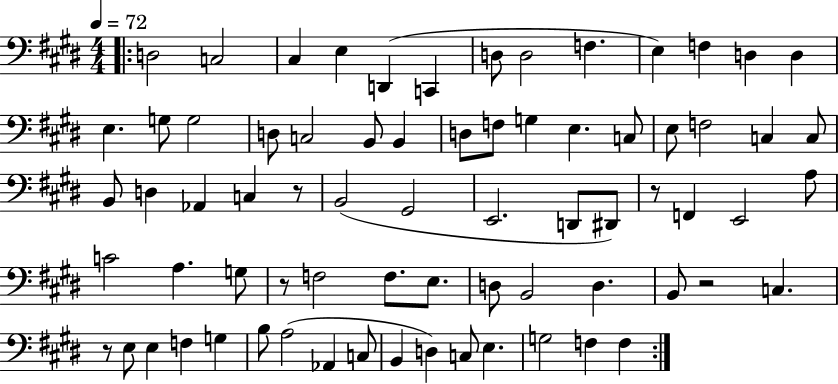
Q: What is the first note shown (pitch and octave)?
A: D3